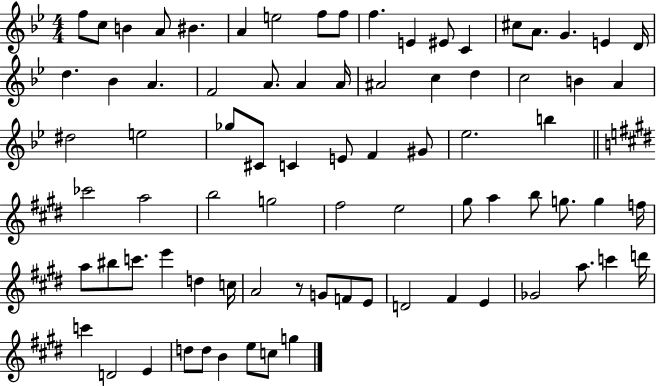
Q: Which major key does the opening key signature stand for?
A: Bb major